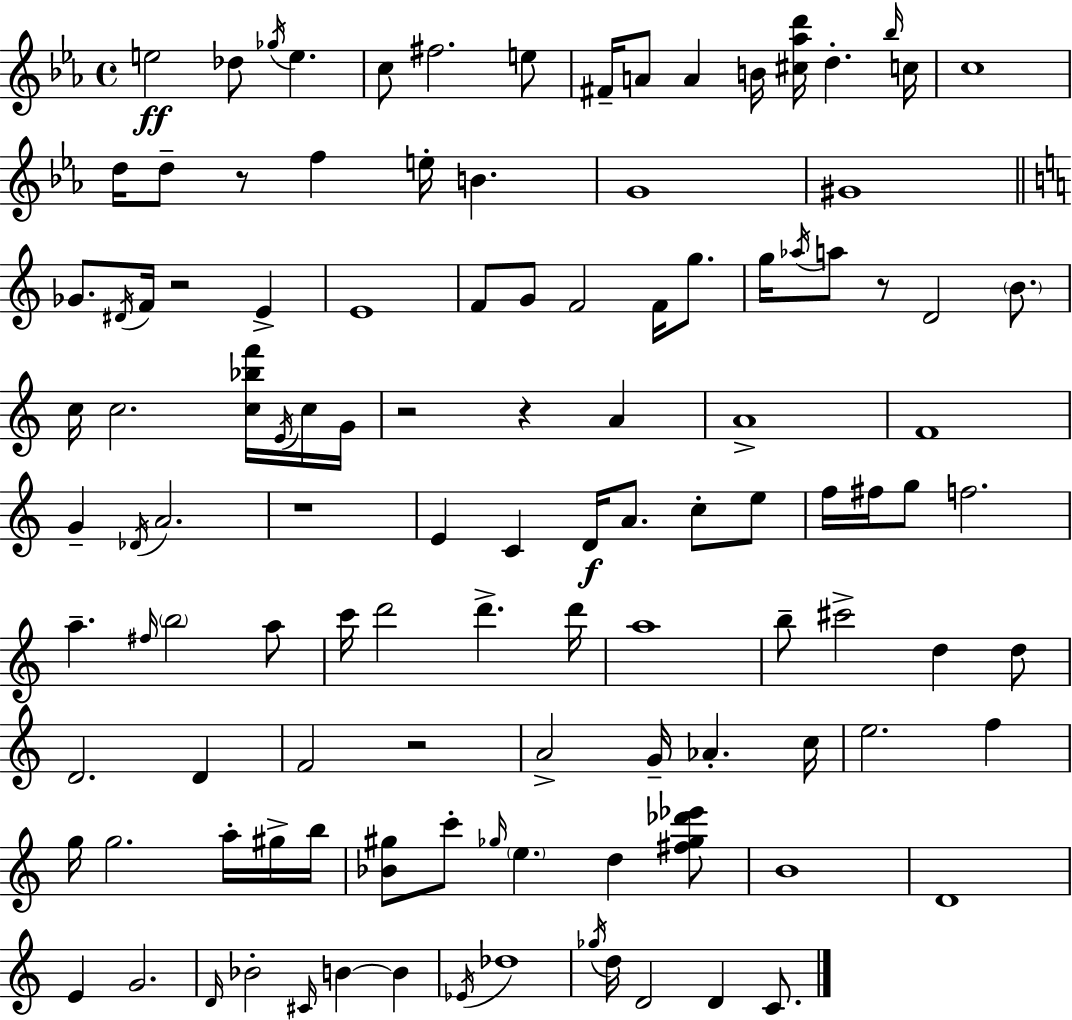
{
  \clef treble
  \time 4/4
  \defaultTimeSignature
  \key c \minor
  e''2\ff des''8 \acciaccatura { ges''16 } e''4. | c''8 fis''2. e''8 | fis'16-- a'8 a'4 b'16 <cis'' aes'' d'''>16 d''4.-. \grace { bes''16 } c''16 | c''1 | \break d''16 d''8-- r8 f''4 e''16-. b'4. | g'1 | gis'1 | \bar "||" \break \key a \minor ges'8. \acciaccatura { dis'16 } f'16 r2 e'4-> | e'1 | f'8 g'8 f'2 f'16 g''8. | g''16 \acciaccatura { aes''16 } a''8 r8 d'2 \parenthesize b'8. | \break c''16 c''2. <c'' bes'' f'''>16 \acciaccatura { e'16 } c''16 g'16 | r2 r4 a'4 | a'1-> | f'1 | \break g'4-- \acciaccatura { des'16 } a'2. | r1 | e'4 c'4 d'16\f a'8. c''8-. e''8 | f''16 fis''16 g''8 f''2. | \break a''4.-- \grace { fis''16 } \parenthesize b''2 a''8 | c'''16 d'''2 d'''4.-> d'''16 | a''1 | b''8-- cis'''2-> d''4 d''8 | \break d'2. d'4 | f'2 r2 | a'2-> g'16-- aes'4.-. c''16 | e''2. f''4 | \break g''16 g''2. a''16-. gis''16-> b''16 | <bes' gis''>8 c'''8-. \grace { ges''16 } \parenthesize e''4. d''4 <fis'' ges'' des''' ees'''>8 | b'1 | d'1 | \break e'4 g'2. | \grace { d'16 } bes'2-. \grace { cis'16 } b'4~ b'4 | \acciaccatura { ees'16 } des''1 | \acciaccatura { ges''16 } d''16 d'2 d'4 c'8. | \break \bar "|."
}